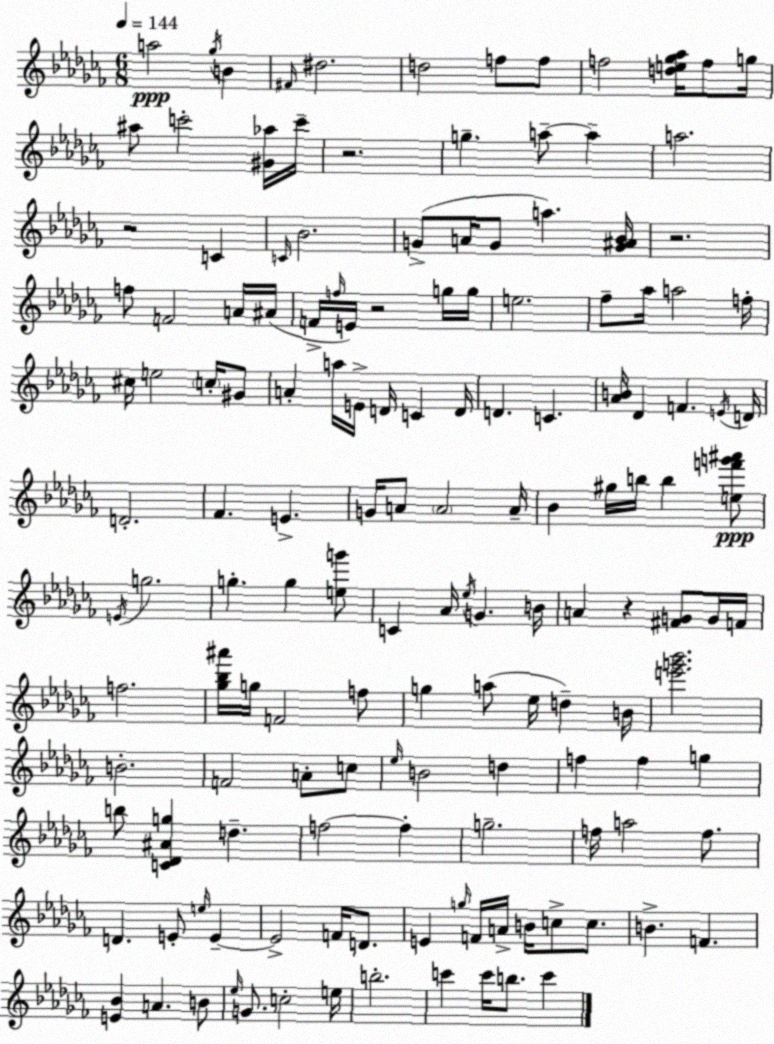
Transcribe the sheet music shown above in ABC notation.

X:1
T:
M:6/8
L:1/8
Q:1/4=144
K:Abm
!ppp!=a4 {/g/2} =B2 | {^F/2} ^d6 | =d4 =f =f | =f4 [=d=ega]/2 =f =g/2 |
^a .=c'4 [^G_a]/2 !tenuto!=c'/2 | z6 | !tenuto!=g3 !tenuto!=a- !tenuto!=a2 | =a6 |
z4 =C2 | {=C/2} B6 | (!accent!=G =A/2 =G =a3) [=G^AB]/2 | z6 |
=f =F4 =A/2 (^A/2 | !accent!=F/2 {=f/2} =E/2) z4 =g/2 =g/2 | =e6 | !tenuto!f a/2 =a4 .=f/2 |
^c/2 =e4 .=c/2 ^G | .=A2 =a/2 !accent!=E/2 =D/2 =C2 =D/2 | =D3 =C3 | [A=B]/2 D2 =F3 {/=E/2} =D/2 |
.=D6 | F3 !accent!=E3 | =G/2 =A =A4 !tenuto!=A/2 | B2 ^g/2 =b/2 =b2 !ppp![=e=f'=g'^a'] |
{/=E/2} =g6 | .=g3 =g2 [=e=g'] | =C2 A/2 {/e/2} =G3 =B/2 | =A2 z2 [^F=G] =G/2 =F/2 |
=f6 | [gb^a']/2 =g/2 =F4 =f | =g2 (=a e/2 !tenuto!=d2) =B/2 | [=e'=g'b']6 |
.=B6 | =F4 .=A =c | {e/2} =B4 =d2 | =f2 =f2 =g2 |
=b [=CD^A=g]2 !tenuto!=d3 | =f4- .=f2 | !tenuto!=g6 | =f/2 =a4 =f3/2 |
=D3 .=E {=e/2} !tenuto!=E2- | !accent!=E4 =F/2 =D3/2 | =E2 {=g/2} =F/2 !accent!=A/2 =B/2 !accent!=c =c3/2 | !accent!=B3 =F3 |
[=EB]2 =A3 =B | {e/2} =G3/2 .=c4 =e/2 | .=b6 | =c'2 =c'/2 =b3/2 =c'2 |]